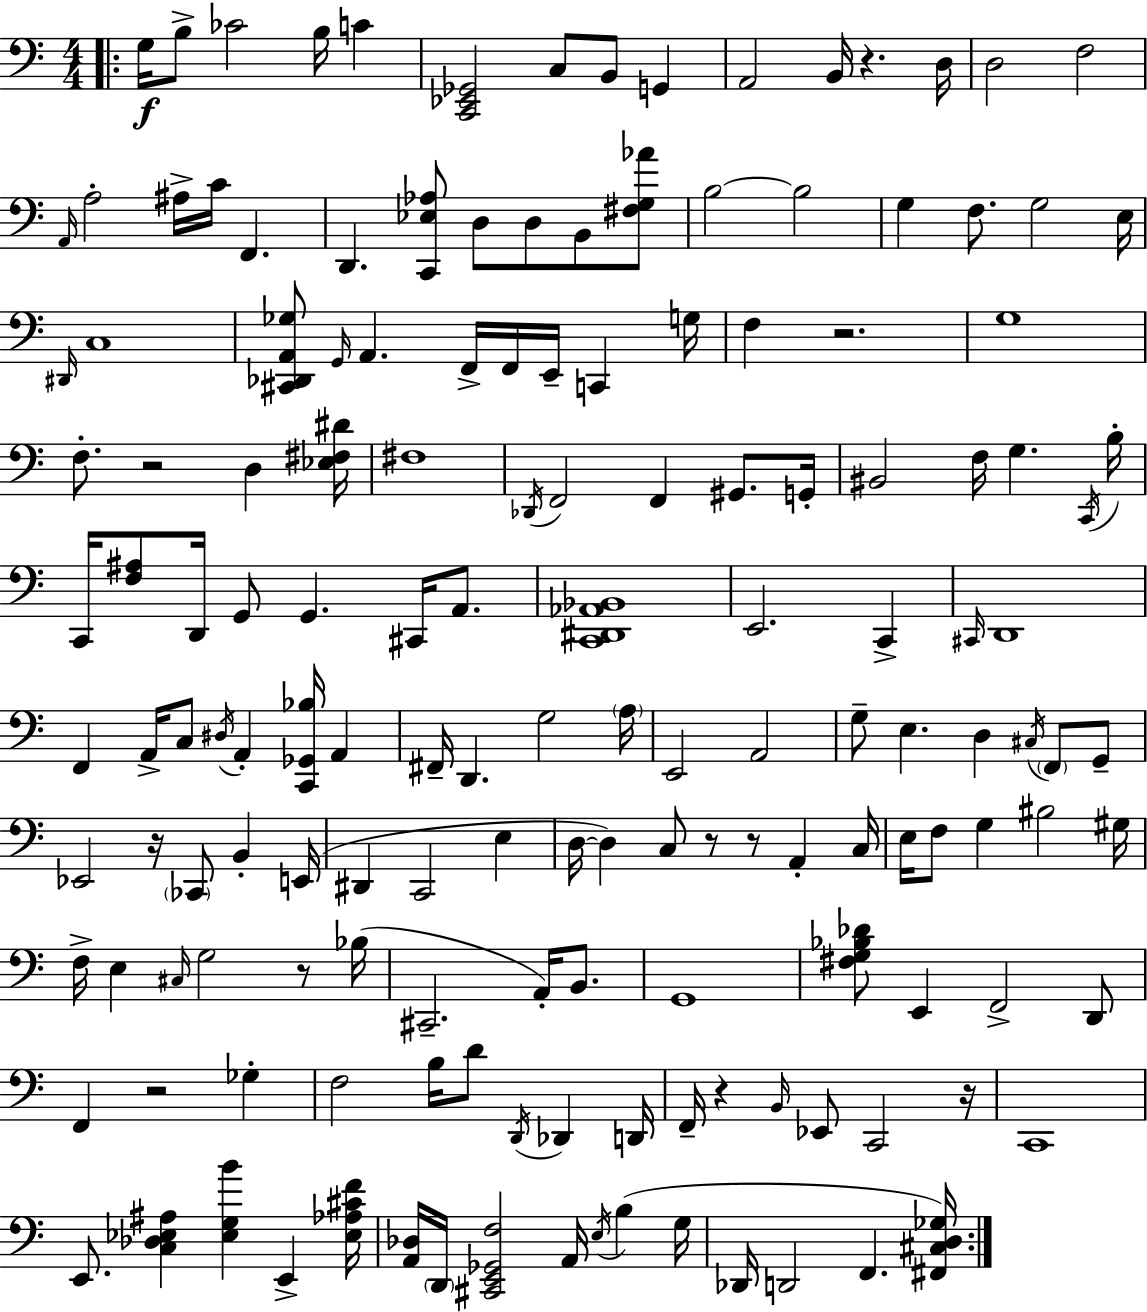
{
  \clef bass
  \numericTimeSignature
  \time 4/4
  \key c \major
  \repeat volta 2 { \bar ".|:" g16\f b8-> ces'2 b16 c'4 | <c, ees, ges,>2 c8 b,8 g,4 | a,2 b,16 r4. d16 | d2 f2 | \break \grace { a,16 } a2-. ais16-> c'16 f,4. | d,4. <c, ees aes>8 d8 d8 b,8 <fis g aes'>8 | b2~ b2 | g4 f8. g2 e16 | \break \grace { dis,16 } c1 | <cis, des, a, ges>8 \grace { g,16 } a,4. f,16-> f,16 e,16-- c,4 g16 | f4 r2. | g1 | \break f8.-. r2 d4 <ees fis dis'>16 | fis1 | \acciaccatura { des,16 } f,2 f,4 gis,8. g,16-. | bis,2 f16 g4. \acciaccatura { c,16 } b16-. | \break c,16 <f ais>8 d,16 g,8 g,4. cis,16 a,8. | <c, dis, aes, bes,>1 | e,2. c,4-> | \grace { cis,16 } d,1 | \break f,4 a,16-> c8 \acciaccatura { dis16 } a,4-. <c, ges, bes>16 a,4 | fis,16-- d,4. g2 \parenthesize a16 | e,2 a,2 | g8-- e4. d4 \acciaccatura { cis16 } \parenthesize f,8 g,8-- | \break ees,2 r16 \parenthesize ces,8 b,4-. e,16( | dis,4 c,2 e4 | d16~ d4) c8 r8 r8 a,4-. c16 | e16 f8 g4 bis2 gis16 | \break f16-> e4 \grace { cis16 } g2 r8 bes16( | cis,2.-- a,16-.) b,8. | g,1 | <fis g bes des'>8 e,4 f,2-> d,8 | \break f,4 r2 ges4-. | f2 b16 d'8 \acciaccatura { d,16 } des,4 d,16 | f,16-- r4 \grace { b,16 } ees,8 c,2 r16 | c,1 | \break e,8. <c des ees ais>4 <ees g b'>4 e,4-> <ees aes cis' f'>16 | <a, des>16 \parenthesize d,16 <cis, e, ges, f>2 a,16 \acciaccatura { e16 } b4( g16 | des,16 d,2 f,4. <fis, cis d ges>16) | }
}